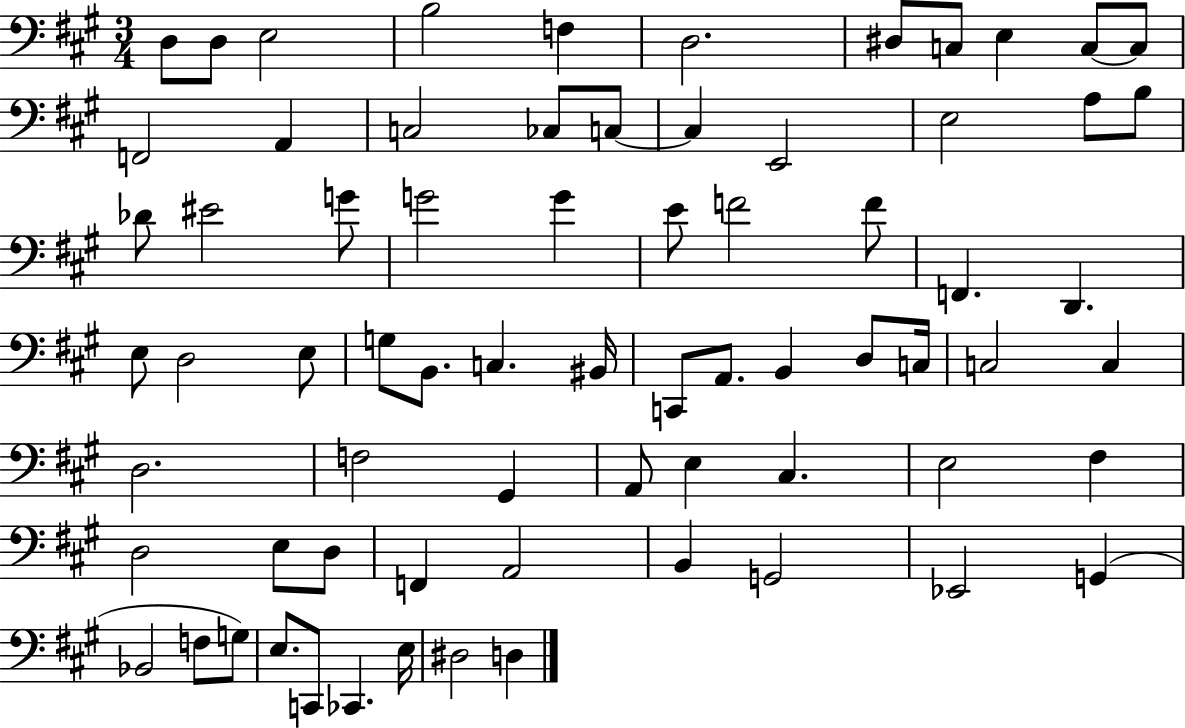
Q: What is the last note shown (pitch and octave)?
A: D3